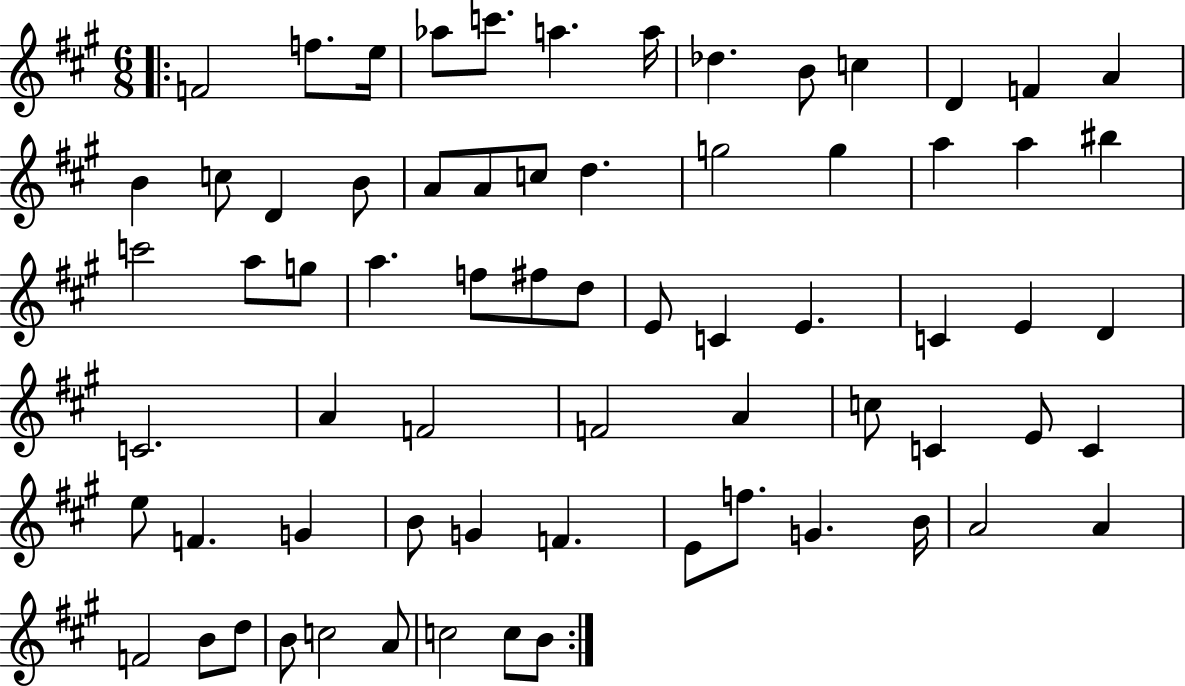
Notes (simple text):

F4/h F5/e. E5/s Ab5/e C6/e. A5/q. A5/s Db5/q. B4/e C5/q D4/q F4/q A4/q B4/q C5/e D4/q B4/e A4/e A4/e C5/e D5/q. G5/h G5/q A5/q A5/q B#5/q C6/h A5/e G5/e A5/q. F5/e F#5/e D5/e E4/e C4/q E4/q. C4/q E4/q D4/q C4/h. A4/q F4/h F4/h A4/q C5/e C4/q E4/e C4/q E5/e F4/q. G4/q B4/e G4/q F4/q. E4/e F5/e. G4/q. B4/s A4/h A4/q F4/h B4/e D5/e B4/e C5/h A4/e C5/h C5/e B4/e